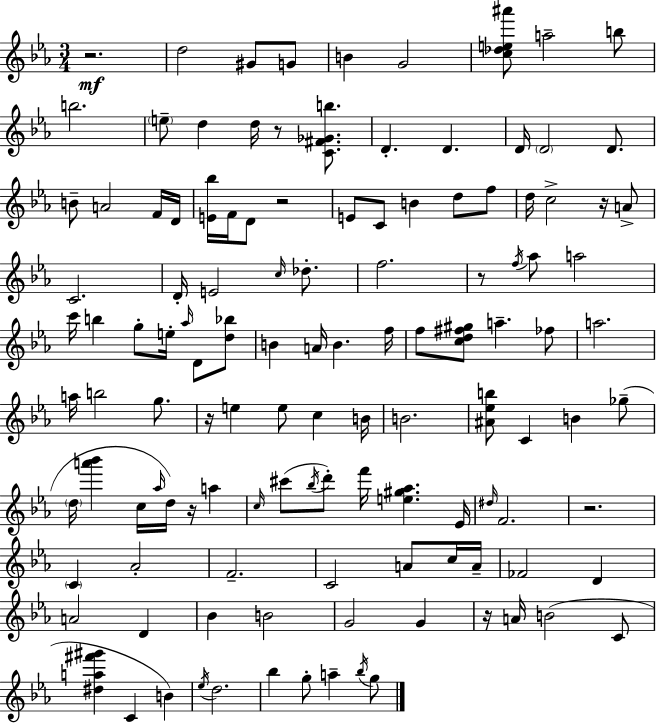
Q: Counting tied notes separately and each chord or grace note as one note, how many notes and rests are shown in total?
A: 122